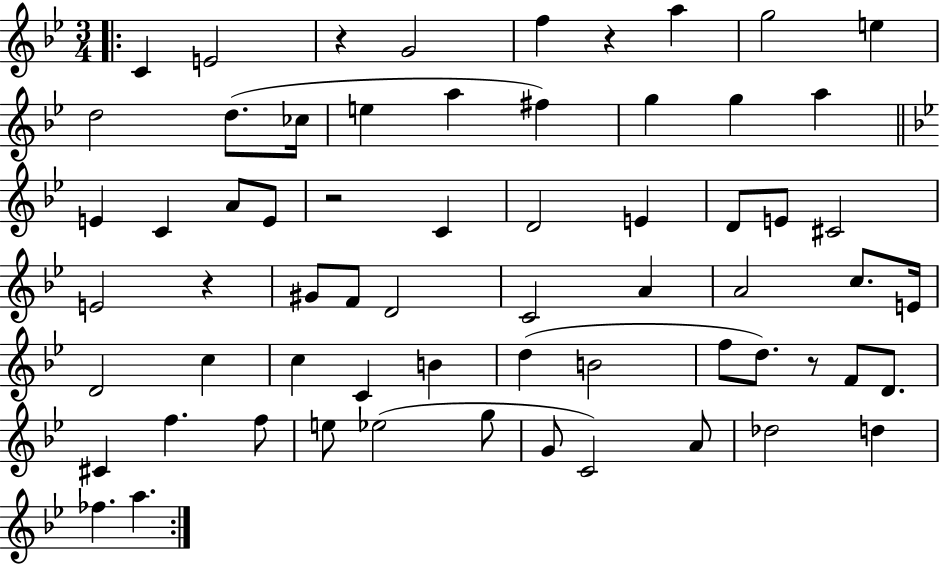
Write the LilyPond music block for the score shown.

{
  \clef treble
  \numericTimeSignature
  \time 3/4
  \key bes \major
  \repeat volta 2 { \bar ".|:" c'4 e'2 | r4 g'2 | f''4 r4 a''4 | g''2 e''4 | \break d''2 d''8.( ces''16 | e''4 a''4 fis''4) | g''4 g''4 a''4 | \bar "||" \break \key g \minor e'4 c'4 a'8 e'8 | r2 c'4 | d'2 e'4 | d'8 e'8 cis'2 | \break e'2 r4 | gis'8 f'8 d'2 | c'2 a'4 | a'2 c''8. e'16 | \break d'2 c''4 | c''4 c'4 b'4 | d''4( b'2 | f''8 d''8.) r8 f'8 d'8. | \break cis'4 f''4. f''8 | e''8 ees''2( g''8 | g'8 c'2) a'8 | des''2 d''4 | \break fes''4. a''4. | }
}